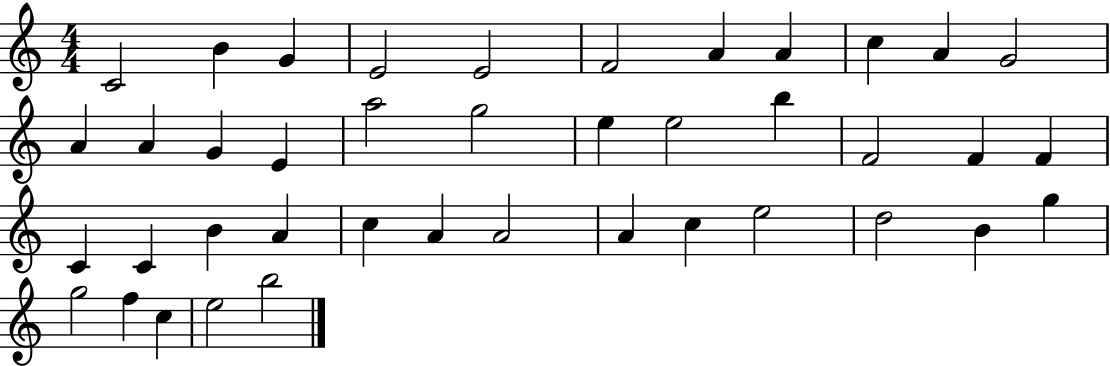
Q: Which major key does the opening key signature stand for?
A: C major